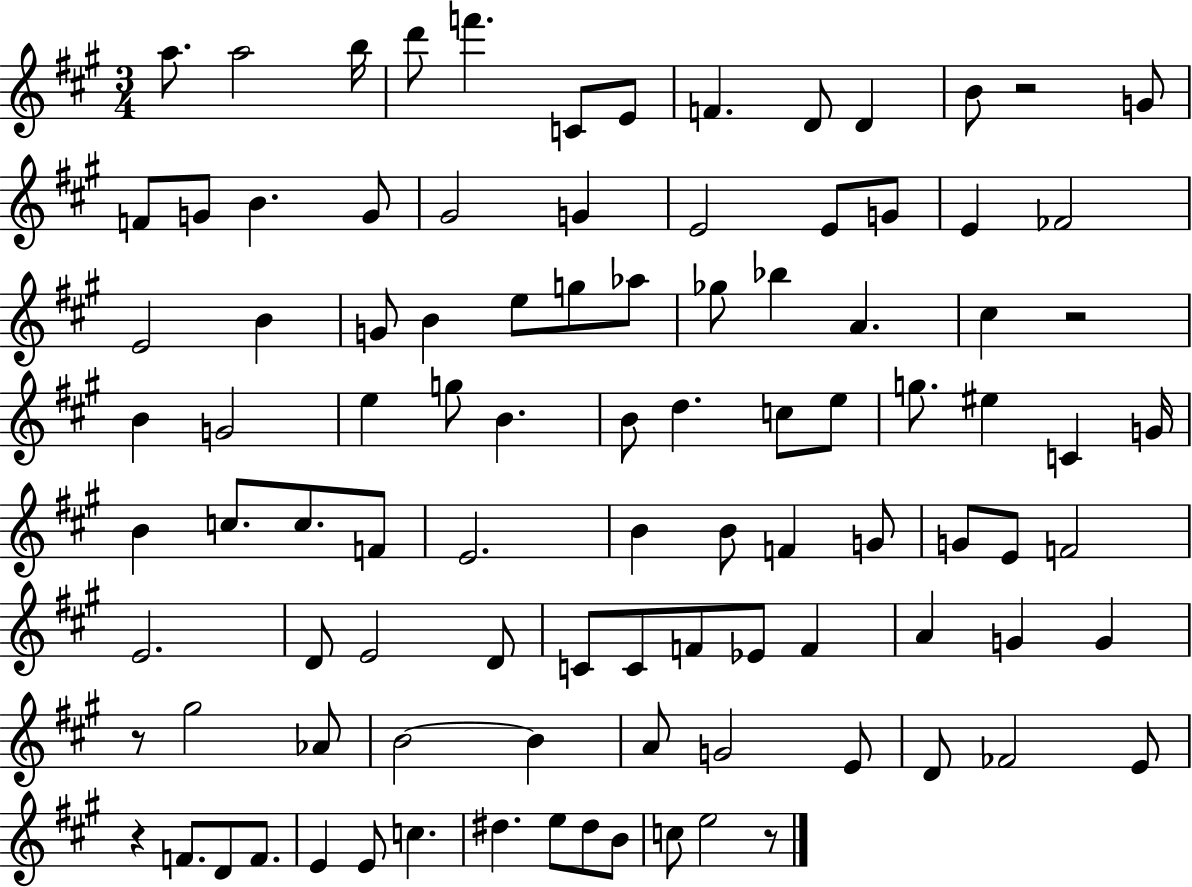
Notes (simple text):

A5/e. A5/h B5/s D6/e F6/q. C4/e E4/e F4/q. D4/e D4/q B4/e R/h G4/e F4/e G4/e B4/q. G4/e G#4/h G4/q E4/h E4/e G4/e E4/q Fb4/h E4/h B4/q G4/e B4/q E5/e G5/e Ab5/e Gb5/e Bb5/q A4/q. C#5/q R/h B4/q G4/h E5/q G5/e B4/q. B4/e D5/q. C5/e E5/e G5/e. E#5/q C4/q G4/s B4/q C5/e. C5/e. F4/e E4/h. B4/q B4/e F4/q G4/e G4/e E4/e F4/h E4/h. D4/e E4/h D4/e C4/e C4/e F4/e Eb4/e F4/q A4/q G4/q G4/q R/e G#5/h Ab4/e B4/h B4/q A4/e G4/h E4/e D4/e Fb4/h E4/e R/q F4/e. D4/e F4/e. E4/q E4/e C5/q. D#5/q. E5/e D#5/e B4/e C5/e E5/h R/e